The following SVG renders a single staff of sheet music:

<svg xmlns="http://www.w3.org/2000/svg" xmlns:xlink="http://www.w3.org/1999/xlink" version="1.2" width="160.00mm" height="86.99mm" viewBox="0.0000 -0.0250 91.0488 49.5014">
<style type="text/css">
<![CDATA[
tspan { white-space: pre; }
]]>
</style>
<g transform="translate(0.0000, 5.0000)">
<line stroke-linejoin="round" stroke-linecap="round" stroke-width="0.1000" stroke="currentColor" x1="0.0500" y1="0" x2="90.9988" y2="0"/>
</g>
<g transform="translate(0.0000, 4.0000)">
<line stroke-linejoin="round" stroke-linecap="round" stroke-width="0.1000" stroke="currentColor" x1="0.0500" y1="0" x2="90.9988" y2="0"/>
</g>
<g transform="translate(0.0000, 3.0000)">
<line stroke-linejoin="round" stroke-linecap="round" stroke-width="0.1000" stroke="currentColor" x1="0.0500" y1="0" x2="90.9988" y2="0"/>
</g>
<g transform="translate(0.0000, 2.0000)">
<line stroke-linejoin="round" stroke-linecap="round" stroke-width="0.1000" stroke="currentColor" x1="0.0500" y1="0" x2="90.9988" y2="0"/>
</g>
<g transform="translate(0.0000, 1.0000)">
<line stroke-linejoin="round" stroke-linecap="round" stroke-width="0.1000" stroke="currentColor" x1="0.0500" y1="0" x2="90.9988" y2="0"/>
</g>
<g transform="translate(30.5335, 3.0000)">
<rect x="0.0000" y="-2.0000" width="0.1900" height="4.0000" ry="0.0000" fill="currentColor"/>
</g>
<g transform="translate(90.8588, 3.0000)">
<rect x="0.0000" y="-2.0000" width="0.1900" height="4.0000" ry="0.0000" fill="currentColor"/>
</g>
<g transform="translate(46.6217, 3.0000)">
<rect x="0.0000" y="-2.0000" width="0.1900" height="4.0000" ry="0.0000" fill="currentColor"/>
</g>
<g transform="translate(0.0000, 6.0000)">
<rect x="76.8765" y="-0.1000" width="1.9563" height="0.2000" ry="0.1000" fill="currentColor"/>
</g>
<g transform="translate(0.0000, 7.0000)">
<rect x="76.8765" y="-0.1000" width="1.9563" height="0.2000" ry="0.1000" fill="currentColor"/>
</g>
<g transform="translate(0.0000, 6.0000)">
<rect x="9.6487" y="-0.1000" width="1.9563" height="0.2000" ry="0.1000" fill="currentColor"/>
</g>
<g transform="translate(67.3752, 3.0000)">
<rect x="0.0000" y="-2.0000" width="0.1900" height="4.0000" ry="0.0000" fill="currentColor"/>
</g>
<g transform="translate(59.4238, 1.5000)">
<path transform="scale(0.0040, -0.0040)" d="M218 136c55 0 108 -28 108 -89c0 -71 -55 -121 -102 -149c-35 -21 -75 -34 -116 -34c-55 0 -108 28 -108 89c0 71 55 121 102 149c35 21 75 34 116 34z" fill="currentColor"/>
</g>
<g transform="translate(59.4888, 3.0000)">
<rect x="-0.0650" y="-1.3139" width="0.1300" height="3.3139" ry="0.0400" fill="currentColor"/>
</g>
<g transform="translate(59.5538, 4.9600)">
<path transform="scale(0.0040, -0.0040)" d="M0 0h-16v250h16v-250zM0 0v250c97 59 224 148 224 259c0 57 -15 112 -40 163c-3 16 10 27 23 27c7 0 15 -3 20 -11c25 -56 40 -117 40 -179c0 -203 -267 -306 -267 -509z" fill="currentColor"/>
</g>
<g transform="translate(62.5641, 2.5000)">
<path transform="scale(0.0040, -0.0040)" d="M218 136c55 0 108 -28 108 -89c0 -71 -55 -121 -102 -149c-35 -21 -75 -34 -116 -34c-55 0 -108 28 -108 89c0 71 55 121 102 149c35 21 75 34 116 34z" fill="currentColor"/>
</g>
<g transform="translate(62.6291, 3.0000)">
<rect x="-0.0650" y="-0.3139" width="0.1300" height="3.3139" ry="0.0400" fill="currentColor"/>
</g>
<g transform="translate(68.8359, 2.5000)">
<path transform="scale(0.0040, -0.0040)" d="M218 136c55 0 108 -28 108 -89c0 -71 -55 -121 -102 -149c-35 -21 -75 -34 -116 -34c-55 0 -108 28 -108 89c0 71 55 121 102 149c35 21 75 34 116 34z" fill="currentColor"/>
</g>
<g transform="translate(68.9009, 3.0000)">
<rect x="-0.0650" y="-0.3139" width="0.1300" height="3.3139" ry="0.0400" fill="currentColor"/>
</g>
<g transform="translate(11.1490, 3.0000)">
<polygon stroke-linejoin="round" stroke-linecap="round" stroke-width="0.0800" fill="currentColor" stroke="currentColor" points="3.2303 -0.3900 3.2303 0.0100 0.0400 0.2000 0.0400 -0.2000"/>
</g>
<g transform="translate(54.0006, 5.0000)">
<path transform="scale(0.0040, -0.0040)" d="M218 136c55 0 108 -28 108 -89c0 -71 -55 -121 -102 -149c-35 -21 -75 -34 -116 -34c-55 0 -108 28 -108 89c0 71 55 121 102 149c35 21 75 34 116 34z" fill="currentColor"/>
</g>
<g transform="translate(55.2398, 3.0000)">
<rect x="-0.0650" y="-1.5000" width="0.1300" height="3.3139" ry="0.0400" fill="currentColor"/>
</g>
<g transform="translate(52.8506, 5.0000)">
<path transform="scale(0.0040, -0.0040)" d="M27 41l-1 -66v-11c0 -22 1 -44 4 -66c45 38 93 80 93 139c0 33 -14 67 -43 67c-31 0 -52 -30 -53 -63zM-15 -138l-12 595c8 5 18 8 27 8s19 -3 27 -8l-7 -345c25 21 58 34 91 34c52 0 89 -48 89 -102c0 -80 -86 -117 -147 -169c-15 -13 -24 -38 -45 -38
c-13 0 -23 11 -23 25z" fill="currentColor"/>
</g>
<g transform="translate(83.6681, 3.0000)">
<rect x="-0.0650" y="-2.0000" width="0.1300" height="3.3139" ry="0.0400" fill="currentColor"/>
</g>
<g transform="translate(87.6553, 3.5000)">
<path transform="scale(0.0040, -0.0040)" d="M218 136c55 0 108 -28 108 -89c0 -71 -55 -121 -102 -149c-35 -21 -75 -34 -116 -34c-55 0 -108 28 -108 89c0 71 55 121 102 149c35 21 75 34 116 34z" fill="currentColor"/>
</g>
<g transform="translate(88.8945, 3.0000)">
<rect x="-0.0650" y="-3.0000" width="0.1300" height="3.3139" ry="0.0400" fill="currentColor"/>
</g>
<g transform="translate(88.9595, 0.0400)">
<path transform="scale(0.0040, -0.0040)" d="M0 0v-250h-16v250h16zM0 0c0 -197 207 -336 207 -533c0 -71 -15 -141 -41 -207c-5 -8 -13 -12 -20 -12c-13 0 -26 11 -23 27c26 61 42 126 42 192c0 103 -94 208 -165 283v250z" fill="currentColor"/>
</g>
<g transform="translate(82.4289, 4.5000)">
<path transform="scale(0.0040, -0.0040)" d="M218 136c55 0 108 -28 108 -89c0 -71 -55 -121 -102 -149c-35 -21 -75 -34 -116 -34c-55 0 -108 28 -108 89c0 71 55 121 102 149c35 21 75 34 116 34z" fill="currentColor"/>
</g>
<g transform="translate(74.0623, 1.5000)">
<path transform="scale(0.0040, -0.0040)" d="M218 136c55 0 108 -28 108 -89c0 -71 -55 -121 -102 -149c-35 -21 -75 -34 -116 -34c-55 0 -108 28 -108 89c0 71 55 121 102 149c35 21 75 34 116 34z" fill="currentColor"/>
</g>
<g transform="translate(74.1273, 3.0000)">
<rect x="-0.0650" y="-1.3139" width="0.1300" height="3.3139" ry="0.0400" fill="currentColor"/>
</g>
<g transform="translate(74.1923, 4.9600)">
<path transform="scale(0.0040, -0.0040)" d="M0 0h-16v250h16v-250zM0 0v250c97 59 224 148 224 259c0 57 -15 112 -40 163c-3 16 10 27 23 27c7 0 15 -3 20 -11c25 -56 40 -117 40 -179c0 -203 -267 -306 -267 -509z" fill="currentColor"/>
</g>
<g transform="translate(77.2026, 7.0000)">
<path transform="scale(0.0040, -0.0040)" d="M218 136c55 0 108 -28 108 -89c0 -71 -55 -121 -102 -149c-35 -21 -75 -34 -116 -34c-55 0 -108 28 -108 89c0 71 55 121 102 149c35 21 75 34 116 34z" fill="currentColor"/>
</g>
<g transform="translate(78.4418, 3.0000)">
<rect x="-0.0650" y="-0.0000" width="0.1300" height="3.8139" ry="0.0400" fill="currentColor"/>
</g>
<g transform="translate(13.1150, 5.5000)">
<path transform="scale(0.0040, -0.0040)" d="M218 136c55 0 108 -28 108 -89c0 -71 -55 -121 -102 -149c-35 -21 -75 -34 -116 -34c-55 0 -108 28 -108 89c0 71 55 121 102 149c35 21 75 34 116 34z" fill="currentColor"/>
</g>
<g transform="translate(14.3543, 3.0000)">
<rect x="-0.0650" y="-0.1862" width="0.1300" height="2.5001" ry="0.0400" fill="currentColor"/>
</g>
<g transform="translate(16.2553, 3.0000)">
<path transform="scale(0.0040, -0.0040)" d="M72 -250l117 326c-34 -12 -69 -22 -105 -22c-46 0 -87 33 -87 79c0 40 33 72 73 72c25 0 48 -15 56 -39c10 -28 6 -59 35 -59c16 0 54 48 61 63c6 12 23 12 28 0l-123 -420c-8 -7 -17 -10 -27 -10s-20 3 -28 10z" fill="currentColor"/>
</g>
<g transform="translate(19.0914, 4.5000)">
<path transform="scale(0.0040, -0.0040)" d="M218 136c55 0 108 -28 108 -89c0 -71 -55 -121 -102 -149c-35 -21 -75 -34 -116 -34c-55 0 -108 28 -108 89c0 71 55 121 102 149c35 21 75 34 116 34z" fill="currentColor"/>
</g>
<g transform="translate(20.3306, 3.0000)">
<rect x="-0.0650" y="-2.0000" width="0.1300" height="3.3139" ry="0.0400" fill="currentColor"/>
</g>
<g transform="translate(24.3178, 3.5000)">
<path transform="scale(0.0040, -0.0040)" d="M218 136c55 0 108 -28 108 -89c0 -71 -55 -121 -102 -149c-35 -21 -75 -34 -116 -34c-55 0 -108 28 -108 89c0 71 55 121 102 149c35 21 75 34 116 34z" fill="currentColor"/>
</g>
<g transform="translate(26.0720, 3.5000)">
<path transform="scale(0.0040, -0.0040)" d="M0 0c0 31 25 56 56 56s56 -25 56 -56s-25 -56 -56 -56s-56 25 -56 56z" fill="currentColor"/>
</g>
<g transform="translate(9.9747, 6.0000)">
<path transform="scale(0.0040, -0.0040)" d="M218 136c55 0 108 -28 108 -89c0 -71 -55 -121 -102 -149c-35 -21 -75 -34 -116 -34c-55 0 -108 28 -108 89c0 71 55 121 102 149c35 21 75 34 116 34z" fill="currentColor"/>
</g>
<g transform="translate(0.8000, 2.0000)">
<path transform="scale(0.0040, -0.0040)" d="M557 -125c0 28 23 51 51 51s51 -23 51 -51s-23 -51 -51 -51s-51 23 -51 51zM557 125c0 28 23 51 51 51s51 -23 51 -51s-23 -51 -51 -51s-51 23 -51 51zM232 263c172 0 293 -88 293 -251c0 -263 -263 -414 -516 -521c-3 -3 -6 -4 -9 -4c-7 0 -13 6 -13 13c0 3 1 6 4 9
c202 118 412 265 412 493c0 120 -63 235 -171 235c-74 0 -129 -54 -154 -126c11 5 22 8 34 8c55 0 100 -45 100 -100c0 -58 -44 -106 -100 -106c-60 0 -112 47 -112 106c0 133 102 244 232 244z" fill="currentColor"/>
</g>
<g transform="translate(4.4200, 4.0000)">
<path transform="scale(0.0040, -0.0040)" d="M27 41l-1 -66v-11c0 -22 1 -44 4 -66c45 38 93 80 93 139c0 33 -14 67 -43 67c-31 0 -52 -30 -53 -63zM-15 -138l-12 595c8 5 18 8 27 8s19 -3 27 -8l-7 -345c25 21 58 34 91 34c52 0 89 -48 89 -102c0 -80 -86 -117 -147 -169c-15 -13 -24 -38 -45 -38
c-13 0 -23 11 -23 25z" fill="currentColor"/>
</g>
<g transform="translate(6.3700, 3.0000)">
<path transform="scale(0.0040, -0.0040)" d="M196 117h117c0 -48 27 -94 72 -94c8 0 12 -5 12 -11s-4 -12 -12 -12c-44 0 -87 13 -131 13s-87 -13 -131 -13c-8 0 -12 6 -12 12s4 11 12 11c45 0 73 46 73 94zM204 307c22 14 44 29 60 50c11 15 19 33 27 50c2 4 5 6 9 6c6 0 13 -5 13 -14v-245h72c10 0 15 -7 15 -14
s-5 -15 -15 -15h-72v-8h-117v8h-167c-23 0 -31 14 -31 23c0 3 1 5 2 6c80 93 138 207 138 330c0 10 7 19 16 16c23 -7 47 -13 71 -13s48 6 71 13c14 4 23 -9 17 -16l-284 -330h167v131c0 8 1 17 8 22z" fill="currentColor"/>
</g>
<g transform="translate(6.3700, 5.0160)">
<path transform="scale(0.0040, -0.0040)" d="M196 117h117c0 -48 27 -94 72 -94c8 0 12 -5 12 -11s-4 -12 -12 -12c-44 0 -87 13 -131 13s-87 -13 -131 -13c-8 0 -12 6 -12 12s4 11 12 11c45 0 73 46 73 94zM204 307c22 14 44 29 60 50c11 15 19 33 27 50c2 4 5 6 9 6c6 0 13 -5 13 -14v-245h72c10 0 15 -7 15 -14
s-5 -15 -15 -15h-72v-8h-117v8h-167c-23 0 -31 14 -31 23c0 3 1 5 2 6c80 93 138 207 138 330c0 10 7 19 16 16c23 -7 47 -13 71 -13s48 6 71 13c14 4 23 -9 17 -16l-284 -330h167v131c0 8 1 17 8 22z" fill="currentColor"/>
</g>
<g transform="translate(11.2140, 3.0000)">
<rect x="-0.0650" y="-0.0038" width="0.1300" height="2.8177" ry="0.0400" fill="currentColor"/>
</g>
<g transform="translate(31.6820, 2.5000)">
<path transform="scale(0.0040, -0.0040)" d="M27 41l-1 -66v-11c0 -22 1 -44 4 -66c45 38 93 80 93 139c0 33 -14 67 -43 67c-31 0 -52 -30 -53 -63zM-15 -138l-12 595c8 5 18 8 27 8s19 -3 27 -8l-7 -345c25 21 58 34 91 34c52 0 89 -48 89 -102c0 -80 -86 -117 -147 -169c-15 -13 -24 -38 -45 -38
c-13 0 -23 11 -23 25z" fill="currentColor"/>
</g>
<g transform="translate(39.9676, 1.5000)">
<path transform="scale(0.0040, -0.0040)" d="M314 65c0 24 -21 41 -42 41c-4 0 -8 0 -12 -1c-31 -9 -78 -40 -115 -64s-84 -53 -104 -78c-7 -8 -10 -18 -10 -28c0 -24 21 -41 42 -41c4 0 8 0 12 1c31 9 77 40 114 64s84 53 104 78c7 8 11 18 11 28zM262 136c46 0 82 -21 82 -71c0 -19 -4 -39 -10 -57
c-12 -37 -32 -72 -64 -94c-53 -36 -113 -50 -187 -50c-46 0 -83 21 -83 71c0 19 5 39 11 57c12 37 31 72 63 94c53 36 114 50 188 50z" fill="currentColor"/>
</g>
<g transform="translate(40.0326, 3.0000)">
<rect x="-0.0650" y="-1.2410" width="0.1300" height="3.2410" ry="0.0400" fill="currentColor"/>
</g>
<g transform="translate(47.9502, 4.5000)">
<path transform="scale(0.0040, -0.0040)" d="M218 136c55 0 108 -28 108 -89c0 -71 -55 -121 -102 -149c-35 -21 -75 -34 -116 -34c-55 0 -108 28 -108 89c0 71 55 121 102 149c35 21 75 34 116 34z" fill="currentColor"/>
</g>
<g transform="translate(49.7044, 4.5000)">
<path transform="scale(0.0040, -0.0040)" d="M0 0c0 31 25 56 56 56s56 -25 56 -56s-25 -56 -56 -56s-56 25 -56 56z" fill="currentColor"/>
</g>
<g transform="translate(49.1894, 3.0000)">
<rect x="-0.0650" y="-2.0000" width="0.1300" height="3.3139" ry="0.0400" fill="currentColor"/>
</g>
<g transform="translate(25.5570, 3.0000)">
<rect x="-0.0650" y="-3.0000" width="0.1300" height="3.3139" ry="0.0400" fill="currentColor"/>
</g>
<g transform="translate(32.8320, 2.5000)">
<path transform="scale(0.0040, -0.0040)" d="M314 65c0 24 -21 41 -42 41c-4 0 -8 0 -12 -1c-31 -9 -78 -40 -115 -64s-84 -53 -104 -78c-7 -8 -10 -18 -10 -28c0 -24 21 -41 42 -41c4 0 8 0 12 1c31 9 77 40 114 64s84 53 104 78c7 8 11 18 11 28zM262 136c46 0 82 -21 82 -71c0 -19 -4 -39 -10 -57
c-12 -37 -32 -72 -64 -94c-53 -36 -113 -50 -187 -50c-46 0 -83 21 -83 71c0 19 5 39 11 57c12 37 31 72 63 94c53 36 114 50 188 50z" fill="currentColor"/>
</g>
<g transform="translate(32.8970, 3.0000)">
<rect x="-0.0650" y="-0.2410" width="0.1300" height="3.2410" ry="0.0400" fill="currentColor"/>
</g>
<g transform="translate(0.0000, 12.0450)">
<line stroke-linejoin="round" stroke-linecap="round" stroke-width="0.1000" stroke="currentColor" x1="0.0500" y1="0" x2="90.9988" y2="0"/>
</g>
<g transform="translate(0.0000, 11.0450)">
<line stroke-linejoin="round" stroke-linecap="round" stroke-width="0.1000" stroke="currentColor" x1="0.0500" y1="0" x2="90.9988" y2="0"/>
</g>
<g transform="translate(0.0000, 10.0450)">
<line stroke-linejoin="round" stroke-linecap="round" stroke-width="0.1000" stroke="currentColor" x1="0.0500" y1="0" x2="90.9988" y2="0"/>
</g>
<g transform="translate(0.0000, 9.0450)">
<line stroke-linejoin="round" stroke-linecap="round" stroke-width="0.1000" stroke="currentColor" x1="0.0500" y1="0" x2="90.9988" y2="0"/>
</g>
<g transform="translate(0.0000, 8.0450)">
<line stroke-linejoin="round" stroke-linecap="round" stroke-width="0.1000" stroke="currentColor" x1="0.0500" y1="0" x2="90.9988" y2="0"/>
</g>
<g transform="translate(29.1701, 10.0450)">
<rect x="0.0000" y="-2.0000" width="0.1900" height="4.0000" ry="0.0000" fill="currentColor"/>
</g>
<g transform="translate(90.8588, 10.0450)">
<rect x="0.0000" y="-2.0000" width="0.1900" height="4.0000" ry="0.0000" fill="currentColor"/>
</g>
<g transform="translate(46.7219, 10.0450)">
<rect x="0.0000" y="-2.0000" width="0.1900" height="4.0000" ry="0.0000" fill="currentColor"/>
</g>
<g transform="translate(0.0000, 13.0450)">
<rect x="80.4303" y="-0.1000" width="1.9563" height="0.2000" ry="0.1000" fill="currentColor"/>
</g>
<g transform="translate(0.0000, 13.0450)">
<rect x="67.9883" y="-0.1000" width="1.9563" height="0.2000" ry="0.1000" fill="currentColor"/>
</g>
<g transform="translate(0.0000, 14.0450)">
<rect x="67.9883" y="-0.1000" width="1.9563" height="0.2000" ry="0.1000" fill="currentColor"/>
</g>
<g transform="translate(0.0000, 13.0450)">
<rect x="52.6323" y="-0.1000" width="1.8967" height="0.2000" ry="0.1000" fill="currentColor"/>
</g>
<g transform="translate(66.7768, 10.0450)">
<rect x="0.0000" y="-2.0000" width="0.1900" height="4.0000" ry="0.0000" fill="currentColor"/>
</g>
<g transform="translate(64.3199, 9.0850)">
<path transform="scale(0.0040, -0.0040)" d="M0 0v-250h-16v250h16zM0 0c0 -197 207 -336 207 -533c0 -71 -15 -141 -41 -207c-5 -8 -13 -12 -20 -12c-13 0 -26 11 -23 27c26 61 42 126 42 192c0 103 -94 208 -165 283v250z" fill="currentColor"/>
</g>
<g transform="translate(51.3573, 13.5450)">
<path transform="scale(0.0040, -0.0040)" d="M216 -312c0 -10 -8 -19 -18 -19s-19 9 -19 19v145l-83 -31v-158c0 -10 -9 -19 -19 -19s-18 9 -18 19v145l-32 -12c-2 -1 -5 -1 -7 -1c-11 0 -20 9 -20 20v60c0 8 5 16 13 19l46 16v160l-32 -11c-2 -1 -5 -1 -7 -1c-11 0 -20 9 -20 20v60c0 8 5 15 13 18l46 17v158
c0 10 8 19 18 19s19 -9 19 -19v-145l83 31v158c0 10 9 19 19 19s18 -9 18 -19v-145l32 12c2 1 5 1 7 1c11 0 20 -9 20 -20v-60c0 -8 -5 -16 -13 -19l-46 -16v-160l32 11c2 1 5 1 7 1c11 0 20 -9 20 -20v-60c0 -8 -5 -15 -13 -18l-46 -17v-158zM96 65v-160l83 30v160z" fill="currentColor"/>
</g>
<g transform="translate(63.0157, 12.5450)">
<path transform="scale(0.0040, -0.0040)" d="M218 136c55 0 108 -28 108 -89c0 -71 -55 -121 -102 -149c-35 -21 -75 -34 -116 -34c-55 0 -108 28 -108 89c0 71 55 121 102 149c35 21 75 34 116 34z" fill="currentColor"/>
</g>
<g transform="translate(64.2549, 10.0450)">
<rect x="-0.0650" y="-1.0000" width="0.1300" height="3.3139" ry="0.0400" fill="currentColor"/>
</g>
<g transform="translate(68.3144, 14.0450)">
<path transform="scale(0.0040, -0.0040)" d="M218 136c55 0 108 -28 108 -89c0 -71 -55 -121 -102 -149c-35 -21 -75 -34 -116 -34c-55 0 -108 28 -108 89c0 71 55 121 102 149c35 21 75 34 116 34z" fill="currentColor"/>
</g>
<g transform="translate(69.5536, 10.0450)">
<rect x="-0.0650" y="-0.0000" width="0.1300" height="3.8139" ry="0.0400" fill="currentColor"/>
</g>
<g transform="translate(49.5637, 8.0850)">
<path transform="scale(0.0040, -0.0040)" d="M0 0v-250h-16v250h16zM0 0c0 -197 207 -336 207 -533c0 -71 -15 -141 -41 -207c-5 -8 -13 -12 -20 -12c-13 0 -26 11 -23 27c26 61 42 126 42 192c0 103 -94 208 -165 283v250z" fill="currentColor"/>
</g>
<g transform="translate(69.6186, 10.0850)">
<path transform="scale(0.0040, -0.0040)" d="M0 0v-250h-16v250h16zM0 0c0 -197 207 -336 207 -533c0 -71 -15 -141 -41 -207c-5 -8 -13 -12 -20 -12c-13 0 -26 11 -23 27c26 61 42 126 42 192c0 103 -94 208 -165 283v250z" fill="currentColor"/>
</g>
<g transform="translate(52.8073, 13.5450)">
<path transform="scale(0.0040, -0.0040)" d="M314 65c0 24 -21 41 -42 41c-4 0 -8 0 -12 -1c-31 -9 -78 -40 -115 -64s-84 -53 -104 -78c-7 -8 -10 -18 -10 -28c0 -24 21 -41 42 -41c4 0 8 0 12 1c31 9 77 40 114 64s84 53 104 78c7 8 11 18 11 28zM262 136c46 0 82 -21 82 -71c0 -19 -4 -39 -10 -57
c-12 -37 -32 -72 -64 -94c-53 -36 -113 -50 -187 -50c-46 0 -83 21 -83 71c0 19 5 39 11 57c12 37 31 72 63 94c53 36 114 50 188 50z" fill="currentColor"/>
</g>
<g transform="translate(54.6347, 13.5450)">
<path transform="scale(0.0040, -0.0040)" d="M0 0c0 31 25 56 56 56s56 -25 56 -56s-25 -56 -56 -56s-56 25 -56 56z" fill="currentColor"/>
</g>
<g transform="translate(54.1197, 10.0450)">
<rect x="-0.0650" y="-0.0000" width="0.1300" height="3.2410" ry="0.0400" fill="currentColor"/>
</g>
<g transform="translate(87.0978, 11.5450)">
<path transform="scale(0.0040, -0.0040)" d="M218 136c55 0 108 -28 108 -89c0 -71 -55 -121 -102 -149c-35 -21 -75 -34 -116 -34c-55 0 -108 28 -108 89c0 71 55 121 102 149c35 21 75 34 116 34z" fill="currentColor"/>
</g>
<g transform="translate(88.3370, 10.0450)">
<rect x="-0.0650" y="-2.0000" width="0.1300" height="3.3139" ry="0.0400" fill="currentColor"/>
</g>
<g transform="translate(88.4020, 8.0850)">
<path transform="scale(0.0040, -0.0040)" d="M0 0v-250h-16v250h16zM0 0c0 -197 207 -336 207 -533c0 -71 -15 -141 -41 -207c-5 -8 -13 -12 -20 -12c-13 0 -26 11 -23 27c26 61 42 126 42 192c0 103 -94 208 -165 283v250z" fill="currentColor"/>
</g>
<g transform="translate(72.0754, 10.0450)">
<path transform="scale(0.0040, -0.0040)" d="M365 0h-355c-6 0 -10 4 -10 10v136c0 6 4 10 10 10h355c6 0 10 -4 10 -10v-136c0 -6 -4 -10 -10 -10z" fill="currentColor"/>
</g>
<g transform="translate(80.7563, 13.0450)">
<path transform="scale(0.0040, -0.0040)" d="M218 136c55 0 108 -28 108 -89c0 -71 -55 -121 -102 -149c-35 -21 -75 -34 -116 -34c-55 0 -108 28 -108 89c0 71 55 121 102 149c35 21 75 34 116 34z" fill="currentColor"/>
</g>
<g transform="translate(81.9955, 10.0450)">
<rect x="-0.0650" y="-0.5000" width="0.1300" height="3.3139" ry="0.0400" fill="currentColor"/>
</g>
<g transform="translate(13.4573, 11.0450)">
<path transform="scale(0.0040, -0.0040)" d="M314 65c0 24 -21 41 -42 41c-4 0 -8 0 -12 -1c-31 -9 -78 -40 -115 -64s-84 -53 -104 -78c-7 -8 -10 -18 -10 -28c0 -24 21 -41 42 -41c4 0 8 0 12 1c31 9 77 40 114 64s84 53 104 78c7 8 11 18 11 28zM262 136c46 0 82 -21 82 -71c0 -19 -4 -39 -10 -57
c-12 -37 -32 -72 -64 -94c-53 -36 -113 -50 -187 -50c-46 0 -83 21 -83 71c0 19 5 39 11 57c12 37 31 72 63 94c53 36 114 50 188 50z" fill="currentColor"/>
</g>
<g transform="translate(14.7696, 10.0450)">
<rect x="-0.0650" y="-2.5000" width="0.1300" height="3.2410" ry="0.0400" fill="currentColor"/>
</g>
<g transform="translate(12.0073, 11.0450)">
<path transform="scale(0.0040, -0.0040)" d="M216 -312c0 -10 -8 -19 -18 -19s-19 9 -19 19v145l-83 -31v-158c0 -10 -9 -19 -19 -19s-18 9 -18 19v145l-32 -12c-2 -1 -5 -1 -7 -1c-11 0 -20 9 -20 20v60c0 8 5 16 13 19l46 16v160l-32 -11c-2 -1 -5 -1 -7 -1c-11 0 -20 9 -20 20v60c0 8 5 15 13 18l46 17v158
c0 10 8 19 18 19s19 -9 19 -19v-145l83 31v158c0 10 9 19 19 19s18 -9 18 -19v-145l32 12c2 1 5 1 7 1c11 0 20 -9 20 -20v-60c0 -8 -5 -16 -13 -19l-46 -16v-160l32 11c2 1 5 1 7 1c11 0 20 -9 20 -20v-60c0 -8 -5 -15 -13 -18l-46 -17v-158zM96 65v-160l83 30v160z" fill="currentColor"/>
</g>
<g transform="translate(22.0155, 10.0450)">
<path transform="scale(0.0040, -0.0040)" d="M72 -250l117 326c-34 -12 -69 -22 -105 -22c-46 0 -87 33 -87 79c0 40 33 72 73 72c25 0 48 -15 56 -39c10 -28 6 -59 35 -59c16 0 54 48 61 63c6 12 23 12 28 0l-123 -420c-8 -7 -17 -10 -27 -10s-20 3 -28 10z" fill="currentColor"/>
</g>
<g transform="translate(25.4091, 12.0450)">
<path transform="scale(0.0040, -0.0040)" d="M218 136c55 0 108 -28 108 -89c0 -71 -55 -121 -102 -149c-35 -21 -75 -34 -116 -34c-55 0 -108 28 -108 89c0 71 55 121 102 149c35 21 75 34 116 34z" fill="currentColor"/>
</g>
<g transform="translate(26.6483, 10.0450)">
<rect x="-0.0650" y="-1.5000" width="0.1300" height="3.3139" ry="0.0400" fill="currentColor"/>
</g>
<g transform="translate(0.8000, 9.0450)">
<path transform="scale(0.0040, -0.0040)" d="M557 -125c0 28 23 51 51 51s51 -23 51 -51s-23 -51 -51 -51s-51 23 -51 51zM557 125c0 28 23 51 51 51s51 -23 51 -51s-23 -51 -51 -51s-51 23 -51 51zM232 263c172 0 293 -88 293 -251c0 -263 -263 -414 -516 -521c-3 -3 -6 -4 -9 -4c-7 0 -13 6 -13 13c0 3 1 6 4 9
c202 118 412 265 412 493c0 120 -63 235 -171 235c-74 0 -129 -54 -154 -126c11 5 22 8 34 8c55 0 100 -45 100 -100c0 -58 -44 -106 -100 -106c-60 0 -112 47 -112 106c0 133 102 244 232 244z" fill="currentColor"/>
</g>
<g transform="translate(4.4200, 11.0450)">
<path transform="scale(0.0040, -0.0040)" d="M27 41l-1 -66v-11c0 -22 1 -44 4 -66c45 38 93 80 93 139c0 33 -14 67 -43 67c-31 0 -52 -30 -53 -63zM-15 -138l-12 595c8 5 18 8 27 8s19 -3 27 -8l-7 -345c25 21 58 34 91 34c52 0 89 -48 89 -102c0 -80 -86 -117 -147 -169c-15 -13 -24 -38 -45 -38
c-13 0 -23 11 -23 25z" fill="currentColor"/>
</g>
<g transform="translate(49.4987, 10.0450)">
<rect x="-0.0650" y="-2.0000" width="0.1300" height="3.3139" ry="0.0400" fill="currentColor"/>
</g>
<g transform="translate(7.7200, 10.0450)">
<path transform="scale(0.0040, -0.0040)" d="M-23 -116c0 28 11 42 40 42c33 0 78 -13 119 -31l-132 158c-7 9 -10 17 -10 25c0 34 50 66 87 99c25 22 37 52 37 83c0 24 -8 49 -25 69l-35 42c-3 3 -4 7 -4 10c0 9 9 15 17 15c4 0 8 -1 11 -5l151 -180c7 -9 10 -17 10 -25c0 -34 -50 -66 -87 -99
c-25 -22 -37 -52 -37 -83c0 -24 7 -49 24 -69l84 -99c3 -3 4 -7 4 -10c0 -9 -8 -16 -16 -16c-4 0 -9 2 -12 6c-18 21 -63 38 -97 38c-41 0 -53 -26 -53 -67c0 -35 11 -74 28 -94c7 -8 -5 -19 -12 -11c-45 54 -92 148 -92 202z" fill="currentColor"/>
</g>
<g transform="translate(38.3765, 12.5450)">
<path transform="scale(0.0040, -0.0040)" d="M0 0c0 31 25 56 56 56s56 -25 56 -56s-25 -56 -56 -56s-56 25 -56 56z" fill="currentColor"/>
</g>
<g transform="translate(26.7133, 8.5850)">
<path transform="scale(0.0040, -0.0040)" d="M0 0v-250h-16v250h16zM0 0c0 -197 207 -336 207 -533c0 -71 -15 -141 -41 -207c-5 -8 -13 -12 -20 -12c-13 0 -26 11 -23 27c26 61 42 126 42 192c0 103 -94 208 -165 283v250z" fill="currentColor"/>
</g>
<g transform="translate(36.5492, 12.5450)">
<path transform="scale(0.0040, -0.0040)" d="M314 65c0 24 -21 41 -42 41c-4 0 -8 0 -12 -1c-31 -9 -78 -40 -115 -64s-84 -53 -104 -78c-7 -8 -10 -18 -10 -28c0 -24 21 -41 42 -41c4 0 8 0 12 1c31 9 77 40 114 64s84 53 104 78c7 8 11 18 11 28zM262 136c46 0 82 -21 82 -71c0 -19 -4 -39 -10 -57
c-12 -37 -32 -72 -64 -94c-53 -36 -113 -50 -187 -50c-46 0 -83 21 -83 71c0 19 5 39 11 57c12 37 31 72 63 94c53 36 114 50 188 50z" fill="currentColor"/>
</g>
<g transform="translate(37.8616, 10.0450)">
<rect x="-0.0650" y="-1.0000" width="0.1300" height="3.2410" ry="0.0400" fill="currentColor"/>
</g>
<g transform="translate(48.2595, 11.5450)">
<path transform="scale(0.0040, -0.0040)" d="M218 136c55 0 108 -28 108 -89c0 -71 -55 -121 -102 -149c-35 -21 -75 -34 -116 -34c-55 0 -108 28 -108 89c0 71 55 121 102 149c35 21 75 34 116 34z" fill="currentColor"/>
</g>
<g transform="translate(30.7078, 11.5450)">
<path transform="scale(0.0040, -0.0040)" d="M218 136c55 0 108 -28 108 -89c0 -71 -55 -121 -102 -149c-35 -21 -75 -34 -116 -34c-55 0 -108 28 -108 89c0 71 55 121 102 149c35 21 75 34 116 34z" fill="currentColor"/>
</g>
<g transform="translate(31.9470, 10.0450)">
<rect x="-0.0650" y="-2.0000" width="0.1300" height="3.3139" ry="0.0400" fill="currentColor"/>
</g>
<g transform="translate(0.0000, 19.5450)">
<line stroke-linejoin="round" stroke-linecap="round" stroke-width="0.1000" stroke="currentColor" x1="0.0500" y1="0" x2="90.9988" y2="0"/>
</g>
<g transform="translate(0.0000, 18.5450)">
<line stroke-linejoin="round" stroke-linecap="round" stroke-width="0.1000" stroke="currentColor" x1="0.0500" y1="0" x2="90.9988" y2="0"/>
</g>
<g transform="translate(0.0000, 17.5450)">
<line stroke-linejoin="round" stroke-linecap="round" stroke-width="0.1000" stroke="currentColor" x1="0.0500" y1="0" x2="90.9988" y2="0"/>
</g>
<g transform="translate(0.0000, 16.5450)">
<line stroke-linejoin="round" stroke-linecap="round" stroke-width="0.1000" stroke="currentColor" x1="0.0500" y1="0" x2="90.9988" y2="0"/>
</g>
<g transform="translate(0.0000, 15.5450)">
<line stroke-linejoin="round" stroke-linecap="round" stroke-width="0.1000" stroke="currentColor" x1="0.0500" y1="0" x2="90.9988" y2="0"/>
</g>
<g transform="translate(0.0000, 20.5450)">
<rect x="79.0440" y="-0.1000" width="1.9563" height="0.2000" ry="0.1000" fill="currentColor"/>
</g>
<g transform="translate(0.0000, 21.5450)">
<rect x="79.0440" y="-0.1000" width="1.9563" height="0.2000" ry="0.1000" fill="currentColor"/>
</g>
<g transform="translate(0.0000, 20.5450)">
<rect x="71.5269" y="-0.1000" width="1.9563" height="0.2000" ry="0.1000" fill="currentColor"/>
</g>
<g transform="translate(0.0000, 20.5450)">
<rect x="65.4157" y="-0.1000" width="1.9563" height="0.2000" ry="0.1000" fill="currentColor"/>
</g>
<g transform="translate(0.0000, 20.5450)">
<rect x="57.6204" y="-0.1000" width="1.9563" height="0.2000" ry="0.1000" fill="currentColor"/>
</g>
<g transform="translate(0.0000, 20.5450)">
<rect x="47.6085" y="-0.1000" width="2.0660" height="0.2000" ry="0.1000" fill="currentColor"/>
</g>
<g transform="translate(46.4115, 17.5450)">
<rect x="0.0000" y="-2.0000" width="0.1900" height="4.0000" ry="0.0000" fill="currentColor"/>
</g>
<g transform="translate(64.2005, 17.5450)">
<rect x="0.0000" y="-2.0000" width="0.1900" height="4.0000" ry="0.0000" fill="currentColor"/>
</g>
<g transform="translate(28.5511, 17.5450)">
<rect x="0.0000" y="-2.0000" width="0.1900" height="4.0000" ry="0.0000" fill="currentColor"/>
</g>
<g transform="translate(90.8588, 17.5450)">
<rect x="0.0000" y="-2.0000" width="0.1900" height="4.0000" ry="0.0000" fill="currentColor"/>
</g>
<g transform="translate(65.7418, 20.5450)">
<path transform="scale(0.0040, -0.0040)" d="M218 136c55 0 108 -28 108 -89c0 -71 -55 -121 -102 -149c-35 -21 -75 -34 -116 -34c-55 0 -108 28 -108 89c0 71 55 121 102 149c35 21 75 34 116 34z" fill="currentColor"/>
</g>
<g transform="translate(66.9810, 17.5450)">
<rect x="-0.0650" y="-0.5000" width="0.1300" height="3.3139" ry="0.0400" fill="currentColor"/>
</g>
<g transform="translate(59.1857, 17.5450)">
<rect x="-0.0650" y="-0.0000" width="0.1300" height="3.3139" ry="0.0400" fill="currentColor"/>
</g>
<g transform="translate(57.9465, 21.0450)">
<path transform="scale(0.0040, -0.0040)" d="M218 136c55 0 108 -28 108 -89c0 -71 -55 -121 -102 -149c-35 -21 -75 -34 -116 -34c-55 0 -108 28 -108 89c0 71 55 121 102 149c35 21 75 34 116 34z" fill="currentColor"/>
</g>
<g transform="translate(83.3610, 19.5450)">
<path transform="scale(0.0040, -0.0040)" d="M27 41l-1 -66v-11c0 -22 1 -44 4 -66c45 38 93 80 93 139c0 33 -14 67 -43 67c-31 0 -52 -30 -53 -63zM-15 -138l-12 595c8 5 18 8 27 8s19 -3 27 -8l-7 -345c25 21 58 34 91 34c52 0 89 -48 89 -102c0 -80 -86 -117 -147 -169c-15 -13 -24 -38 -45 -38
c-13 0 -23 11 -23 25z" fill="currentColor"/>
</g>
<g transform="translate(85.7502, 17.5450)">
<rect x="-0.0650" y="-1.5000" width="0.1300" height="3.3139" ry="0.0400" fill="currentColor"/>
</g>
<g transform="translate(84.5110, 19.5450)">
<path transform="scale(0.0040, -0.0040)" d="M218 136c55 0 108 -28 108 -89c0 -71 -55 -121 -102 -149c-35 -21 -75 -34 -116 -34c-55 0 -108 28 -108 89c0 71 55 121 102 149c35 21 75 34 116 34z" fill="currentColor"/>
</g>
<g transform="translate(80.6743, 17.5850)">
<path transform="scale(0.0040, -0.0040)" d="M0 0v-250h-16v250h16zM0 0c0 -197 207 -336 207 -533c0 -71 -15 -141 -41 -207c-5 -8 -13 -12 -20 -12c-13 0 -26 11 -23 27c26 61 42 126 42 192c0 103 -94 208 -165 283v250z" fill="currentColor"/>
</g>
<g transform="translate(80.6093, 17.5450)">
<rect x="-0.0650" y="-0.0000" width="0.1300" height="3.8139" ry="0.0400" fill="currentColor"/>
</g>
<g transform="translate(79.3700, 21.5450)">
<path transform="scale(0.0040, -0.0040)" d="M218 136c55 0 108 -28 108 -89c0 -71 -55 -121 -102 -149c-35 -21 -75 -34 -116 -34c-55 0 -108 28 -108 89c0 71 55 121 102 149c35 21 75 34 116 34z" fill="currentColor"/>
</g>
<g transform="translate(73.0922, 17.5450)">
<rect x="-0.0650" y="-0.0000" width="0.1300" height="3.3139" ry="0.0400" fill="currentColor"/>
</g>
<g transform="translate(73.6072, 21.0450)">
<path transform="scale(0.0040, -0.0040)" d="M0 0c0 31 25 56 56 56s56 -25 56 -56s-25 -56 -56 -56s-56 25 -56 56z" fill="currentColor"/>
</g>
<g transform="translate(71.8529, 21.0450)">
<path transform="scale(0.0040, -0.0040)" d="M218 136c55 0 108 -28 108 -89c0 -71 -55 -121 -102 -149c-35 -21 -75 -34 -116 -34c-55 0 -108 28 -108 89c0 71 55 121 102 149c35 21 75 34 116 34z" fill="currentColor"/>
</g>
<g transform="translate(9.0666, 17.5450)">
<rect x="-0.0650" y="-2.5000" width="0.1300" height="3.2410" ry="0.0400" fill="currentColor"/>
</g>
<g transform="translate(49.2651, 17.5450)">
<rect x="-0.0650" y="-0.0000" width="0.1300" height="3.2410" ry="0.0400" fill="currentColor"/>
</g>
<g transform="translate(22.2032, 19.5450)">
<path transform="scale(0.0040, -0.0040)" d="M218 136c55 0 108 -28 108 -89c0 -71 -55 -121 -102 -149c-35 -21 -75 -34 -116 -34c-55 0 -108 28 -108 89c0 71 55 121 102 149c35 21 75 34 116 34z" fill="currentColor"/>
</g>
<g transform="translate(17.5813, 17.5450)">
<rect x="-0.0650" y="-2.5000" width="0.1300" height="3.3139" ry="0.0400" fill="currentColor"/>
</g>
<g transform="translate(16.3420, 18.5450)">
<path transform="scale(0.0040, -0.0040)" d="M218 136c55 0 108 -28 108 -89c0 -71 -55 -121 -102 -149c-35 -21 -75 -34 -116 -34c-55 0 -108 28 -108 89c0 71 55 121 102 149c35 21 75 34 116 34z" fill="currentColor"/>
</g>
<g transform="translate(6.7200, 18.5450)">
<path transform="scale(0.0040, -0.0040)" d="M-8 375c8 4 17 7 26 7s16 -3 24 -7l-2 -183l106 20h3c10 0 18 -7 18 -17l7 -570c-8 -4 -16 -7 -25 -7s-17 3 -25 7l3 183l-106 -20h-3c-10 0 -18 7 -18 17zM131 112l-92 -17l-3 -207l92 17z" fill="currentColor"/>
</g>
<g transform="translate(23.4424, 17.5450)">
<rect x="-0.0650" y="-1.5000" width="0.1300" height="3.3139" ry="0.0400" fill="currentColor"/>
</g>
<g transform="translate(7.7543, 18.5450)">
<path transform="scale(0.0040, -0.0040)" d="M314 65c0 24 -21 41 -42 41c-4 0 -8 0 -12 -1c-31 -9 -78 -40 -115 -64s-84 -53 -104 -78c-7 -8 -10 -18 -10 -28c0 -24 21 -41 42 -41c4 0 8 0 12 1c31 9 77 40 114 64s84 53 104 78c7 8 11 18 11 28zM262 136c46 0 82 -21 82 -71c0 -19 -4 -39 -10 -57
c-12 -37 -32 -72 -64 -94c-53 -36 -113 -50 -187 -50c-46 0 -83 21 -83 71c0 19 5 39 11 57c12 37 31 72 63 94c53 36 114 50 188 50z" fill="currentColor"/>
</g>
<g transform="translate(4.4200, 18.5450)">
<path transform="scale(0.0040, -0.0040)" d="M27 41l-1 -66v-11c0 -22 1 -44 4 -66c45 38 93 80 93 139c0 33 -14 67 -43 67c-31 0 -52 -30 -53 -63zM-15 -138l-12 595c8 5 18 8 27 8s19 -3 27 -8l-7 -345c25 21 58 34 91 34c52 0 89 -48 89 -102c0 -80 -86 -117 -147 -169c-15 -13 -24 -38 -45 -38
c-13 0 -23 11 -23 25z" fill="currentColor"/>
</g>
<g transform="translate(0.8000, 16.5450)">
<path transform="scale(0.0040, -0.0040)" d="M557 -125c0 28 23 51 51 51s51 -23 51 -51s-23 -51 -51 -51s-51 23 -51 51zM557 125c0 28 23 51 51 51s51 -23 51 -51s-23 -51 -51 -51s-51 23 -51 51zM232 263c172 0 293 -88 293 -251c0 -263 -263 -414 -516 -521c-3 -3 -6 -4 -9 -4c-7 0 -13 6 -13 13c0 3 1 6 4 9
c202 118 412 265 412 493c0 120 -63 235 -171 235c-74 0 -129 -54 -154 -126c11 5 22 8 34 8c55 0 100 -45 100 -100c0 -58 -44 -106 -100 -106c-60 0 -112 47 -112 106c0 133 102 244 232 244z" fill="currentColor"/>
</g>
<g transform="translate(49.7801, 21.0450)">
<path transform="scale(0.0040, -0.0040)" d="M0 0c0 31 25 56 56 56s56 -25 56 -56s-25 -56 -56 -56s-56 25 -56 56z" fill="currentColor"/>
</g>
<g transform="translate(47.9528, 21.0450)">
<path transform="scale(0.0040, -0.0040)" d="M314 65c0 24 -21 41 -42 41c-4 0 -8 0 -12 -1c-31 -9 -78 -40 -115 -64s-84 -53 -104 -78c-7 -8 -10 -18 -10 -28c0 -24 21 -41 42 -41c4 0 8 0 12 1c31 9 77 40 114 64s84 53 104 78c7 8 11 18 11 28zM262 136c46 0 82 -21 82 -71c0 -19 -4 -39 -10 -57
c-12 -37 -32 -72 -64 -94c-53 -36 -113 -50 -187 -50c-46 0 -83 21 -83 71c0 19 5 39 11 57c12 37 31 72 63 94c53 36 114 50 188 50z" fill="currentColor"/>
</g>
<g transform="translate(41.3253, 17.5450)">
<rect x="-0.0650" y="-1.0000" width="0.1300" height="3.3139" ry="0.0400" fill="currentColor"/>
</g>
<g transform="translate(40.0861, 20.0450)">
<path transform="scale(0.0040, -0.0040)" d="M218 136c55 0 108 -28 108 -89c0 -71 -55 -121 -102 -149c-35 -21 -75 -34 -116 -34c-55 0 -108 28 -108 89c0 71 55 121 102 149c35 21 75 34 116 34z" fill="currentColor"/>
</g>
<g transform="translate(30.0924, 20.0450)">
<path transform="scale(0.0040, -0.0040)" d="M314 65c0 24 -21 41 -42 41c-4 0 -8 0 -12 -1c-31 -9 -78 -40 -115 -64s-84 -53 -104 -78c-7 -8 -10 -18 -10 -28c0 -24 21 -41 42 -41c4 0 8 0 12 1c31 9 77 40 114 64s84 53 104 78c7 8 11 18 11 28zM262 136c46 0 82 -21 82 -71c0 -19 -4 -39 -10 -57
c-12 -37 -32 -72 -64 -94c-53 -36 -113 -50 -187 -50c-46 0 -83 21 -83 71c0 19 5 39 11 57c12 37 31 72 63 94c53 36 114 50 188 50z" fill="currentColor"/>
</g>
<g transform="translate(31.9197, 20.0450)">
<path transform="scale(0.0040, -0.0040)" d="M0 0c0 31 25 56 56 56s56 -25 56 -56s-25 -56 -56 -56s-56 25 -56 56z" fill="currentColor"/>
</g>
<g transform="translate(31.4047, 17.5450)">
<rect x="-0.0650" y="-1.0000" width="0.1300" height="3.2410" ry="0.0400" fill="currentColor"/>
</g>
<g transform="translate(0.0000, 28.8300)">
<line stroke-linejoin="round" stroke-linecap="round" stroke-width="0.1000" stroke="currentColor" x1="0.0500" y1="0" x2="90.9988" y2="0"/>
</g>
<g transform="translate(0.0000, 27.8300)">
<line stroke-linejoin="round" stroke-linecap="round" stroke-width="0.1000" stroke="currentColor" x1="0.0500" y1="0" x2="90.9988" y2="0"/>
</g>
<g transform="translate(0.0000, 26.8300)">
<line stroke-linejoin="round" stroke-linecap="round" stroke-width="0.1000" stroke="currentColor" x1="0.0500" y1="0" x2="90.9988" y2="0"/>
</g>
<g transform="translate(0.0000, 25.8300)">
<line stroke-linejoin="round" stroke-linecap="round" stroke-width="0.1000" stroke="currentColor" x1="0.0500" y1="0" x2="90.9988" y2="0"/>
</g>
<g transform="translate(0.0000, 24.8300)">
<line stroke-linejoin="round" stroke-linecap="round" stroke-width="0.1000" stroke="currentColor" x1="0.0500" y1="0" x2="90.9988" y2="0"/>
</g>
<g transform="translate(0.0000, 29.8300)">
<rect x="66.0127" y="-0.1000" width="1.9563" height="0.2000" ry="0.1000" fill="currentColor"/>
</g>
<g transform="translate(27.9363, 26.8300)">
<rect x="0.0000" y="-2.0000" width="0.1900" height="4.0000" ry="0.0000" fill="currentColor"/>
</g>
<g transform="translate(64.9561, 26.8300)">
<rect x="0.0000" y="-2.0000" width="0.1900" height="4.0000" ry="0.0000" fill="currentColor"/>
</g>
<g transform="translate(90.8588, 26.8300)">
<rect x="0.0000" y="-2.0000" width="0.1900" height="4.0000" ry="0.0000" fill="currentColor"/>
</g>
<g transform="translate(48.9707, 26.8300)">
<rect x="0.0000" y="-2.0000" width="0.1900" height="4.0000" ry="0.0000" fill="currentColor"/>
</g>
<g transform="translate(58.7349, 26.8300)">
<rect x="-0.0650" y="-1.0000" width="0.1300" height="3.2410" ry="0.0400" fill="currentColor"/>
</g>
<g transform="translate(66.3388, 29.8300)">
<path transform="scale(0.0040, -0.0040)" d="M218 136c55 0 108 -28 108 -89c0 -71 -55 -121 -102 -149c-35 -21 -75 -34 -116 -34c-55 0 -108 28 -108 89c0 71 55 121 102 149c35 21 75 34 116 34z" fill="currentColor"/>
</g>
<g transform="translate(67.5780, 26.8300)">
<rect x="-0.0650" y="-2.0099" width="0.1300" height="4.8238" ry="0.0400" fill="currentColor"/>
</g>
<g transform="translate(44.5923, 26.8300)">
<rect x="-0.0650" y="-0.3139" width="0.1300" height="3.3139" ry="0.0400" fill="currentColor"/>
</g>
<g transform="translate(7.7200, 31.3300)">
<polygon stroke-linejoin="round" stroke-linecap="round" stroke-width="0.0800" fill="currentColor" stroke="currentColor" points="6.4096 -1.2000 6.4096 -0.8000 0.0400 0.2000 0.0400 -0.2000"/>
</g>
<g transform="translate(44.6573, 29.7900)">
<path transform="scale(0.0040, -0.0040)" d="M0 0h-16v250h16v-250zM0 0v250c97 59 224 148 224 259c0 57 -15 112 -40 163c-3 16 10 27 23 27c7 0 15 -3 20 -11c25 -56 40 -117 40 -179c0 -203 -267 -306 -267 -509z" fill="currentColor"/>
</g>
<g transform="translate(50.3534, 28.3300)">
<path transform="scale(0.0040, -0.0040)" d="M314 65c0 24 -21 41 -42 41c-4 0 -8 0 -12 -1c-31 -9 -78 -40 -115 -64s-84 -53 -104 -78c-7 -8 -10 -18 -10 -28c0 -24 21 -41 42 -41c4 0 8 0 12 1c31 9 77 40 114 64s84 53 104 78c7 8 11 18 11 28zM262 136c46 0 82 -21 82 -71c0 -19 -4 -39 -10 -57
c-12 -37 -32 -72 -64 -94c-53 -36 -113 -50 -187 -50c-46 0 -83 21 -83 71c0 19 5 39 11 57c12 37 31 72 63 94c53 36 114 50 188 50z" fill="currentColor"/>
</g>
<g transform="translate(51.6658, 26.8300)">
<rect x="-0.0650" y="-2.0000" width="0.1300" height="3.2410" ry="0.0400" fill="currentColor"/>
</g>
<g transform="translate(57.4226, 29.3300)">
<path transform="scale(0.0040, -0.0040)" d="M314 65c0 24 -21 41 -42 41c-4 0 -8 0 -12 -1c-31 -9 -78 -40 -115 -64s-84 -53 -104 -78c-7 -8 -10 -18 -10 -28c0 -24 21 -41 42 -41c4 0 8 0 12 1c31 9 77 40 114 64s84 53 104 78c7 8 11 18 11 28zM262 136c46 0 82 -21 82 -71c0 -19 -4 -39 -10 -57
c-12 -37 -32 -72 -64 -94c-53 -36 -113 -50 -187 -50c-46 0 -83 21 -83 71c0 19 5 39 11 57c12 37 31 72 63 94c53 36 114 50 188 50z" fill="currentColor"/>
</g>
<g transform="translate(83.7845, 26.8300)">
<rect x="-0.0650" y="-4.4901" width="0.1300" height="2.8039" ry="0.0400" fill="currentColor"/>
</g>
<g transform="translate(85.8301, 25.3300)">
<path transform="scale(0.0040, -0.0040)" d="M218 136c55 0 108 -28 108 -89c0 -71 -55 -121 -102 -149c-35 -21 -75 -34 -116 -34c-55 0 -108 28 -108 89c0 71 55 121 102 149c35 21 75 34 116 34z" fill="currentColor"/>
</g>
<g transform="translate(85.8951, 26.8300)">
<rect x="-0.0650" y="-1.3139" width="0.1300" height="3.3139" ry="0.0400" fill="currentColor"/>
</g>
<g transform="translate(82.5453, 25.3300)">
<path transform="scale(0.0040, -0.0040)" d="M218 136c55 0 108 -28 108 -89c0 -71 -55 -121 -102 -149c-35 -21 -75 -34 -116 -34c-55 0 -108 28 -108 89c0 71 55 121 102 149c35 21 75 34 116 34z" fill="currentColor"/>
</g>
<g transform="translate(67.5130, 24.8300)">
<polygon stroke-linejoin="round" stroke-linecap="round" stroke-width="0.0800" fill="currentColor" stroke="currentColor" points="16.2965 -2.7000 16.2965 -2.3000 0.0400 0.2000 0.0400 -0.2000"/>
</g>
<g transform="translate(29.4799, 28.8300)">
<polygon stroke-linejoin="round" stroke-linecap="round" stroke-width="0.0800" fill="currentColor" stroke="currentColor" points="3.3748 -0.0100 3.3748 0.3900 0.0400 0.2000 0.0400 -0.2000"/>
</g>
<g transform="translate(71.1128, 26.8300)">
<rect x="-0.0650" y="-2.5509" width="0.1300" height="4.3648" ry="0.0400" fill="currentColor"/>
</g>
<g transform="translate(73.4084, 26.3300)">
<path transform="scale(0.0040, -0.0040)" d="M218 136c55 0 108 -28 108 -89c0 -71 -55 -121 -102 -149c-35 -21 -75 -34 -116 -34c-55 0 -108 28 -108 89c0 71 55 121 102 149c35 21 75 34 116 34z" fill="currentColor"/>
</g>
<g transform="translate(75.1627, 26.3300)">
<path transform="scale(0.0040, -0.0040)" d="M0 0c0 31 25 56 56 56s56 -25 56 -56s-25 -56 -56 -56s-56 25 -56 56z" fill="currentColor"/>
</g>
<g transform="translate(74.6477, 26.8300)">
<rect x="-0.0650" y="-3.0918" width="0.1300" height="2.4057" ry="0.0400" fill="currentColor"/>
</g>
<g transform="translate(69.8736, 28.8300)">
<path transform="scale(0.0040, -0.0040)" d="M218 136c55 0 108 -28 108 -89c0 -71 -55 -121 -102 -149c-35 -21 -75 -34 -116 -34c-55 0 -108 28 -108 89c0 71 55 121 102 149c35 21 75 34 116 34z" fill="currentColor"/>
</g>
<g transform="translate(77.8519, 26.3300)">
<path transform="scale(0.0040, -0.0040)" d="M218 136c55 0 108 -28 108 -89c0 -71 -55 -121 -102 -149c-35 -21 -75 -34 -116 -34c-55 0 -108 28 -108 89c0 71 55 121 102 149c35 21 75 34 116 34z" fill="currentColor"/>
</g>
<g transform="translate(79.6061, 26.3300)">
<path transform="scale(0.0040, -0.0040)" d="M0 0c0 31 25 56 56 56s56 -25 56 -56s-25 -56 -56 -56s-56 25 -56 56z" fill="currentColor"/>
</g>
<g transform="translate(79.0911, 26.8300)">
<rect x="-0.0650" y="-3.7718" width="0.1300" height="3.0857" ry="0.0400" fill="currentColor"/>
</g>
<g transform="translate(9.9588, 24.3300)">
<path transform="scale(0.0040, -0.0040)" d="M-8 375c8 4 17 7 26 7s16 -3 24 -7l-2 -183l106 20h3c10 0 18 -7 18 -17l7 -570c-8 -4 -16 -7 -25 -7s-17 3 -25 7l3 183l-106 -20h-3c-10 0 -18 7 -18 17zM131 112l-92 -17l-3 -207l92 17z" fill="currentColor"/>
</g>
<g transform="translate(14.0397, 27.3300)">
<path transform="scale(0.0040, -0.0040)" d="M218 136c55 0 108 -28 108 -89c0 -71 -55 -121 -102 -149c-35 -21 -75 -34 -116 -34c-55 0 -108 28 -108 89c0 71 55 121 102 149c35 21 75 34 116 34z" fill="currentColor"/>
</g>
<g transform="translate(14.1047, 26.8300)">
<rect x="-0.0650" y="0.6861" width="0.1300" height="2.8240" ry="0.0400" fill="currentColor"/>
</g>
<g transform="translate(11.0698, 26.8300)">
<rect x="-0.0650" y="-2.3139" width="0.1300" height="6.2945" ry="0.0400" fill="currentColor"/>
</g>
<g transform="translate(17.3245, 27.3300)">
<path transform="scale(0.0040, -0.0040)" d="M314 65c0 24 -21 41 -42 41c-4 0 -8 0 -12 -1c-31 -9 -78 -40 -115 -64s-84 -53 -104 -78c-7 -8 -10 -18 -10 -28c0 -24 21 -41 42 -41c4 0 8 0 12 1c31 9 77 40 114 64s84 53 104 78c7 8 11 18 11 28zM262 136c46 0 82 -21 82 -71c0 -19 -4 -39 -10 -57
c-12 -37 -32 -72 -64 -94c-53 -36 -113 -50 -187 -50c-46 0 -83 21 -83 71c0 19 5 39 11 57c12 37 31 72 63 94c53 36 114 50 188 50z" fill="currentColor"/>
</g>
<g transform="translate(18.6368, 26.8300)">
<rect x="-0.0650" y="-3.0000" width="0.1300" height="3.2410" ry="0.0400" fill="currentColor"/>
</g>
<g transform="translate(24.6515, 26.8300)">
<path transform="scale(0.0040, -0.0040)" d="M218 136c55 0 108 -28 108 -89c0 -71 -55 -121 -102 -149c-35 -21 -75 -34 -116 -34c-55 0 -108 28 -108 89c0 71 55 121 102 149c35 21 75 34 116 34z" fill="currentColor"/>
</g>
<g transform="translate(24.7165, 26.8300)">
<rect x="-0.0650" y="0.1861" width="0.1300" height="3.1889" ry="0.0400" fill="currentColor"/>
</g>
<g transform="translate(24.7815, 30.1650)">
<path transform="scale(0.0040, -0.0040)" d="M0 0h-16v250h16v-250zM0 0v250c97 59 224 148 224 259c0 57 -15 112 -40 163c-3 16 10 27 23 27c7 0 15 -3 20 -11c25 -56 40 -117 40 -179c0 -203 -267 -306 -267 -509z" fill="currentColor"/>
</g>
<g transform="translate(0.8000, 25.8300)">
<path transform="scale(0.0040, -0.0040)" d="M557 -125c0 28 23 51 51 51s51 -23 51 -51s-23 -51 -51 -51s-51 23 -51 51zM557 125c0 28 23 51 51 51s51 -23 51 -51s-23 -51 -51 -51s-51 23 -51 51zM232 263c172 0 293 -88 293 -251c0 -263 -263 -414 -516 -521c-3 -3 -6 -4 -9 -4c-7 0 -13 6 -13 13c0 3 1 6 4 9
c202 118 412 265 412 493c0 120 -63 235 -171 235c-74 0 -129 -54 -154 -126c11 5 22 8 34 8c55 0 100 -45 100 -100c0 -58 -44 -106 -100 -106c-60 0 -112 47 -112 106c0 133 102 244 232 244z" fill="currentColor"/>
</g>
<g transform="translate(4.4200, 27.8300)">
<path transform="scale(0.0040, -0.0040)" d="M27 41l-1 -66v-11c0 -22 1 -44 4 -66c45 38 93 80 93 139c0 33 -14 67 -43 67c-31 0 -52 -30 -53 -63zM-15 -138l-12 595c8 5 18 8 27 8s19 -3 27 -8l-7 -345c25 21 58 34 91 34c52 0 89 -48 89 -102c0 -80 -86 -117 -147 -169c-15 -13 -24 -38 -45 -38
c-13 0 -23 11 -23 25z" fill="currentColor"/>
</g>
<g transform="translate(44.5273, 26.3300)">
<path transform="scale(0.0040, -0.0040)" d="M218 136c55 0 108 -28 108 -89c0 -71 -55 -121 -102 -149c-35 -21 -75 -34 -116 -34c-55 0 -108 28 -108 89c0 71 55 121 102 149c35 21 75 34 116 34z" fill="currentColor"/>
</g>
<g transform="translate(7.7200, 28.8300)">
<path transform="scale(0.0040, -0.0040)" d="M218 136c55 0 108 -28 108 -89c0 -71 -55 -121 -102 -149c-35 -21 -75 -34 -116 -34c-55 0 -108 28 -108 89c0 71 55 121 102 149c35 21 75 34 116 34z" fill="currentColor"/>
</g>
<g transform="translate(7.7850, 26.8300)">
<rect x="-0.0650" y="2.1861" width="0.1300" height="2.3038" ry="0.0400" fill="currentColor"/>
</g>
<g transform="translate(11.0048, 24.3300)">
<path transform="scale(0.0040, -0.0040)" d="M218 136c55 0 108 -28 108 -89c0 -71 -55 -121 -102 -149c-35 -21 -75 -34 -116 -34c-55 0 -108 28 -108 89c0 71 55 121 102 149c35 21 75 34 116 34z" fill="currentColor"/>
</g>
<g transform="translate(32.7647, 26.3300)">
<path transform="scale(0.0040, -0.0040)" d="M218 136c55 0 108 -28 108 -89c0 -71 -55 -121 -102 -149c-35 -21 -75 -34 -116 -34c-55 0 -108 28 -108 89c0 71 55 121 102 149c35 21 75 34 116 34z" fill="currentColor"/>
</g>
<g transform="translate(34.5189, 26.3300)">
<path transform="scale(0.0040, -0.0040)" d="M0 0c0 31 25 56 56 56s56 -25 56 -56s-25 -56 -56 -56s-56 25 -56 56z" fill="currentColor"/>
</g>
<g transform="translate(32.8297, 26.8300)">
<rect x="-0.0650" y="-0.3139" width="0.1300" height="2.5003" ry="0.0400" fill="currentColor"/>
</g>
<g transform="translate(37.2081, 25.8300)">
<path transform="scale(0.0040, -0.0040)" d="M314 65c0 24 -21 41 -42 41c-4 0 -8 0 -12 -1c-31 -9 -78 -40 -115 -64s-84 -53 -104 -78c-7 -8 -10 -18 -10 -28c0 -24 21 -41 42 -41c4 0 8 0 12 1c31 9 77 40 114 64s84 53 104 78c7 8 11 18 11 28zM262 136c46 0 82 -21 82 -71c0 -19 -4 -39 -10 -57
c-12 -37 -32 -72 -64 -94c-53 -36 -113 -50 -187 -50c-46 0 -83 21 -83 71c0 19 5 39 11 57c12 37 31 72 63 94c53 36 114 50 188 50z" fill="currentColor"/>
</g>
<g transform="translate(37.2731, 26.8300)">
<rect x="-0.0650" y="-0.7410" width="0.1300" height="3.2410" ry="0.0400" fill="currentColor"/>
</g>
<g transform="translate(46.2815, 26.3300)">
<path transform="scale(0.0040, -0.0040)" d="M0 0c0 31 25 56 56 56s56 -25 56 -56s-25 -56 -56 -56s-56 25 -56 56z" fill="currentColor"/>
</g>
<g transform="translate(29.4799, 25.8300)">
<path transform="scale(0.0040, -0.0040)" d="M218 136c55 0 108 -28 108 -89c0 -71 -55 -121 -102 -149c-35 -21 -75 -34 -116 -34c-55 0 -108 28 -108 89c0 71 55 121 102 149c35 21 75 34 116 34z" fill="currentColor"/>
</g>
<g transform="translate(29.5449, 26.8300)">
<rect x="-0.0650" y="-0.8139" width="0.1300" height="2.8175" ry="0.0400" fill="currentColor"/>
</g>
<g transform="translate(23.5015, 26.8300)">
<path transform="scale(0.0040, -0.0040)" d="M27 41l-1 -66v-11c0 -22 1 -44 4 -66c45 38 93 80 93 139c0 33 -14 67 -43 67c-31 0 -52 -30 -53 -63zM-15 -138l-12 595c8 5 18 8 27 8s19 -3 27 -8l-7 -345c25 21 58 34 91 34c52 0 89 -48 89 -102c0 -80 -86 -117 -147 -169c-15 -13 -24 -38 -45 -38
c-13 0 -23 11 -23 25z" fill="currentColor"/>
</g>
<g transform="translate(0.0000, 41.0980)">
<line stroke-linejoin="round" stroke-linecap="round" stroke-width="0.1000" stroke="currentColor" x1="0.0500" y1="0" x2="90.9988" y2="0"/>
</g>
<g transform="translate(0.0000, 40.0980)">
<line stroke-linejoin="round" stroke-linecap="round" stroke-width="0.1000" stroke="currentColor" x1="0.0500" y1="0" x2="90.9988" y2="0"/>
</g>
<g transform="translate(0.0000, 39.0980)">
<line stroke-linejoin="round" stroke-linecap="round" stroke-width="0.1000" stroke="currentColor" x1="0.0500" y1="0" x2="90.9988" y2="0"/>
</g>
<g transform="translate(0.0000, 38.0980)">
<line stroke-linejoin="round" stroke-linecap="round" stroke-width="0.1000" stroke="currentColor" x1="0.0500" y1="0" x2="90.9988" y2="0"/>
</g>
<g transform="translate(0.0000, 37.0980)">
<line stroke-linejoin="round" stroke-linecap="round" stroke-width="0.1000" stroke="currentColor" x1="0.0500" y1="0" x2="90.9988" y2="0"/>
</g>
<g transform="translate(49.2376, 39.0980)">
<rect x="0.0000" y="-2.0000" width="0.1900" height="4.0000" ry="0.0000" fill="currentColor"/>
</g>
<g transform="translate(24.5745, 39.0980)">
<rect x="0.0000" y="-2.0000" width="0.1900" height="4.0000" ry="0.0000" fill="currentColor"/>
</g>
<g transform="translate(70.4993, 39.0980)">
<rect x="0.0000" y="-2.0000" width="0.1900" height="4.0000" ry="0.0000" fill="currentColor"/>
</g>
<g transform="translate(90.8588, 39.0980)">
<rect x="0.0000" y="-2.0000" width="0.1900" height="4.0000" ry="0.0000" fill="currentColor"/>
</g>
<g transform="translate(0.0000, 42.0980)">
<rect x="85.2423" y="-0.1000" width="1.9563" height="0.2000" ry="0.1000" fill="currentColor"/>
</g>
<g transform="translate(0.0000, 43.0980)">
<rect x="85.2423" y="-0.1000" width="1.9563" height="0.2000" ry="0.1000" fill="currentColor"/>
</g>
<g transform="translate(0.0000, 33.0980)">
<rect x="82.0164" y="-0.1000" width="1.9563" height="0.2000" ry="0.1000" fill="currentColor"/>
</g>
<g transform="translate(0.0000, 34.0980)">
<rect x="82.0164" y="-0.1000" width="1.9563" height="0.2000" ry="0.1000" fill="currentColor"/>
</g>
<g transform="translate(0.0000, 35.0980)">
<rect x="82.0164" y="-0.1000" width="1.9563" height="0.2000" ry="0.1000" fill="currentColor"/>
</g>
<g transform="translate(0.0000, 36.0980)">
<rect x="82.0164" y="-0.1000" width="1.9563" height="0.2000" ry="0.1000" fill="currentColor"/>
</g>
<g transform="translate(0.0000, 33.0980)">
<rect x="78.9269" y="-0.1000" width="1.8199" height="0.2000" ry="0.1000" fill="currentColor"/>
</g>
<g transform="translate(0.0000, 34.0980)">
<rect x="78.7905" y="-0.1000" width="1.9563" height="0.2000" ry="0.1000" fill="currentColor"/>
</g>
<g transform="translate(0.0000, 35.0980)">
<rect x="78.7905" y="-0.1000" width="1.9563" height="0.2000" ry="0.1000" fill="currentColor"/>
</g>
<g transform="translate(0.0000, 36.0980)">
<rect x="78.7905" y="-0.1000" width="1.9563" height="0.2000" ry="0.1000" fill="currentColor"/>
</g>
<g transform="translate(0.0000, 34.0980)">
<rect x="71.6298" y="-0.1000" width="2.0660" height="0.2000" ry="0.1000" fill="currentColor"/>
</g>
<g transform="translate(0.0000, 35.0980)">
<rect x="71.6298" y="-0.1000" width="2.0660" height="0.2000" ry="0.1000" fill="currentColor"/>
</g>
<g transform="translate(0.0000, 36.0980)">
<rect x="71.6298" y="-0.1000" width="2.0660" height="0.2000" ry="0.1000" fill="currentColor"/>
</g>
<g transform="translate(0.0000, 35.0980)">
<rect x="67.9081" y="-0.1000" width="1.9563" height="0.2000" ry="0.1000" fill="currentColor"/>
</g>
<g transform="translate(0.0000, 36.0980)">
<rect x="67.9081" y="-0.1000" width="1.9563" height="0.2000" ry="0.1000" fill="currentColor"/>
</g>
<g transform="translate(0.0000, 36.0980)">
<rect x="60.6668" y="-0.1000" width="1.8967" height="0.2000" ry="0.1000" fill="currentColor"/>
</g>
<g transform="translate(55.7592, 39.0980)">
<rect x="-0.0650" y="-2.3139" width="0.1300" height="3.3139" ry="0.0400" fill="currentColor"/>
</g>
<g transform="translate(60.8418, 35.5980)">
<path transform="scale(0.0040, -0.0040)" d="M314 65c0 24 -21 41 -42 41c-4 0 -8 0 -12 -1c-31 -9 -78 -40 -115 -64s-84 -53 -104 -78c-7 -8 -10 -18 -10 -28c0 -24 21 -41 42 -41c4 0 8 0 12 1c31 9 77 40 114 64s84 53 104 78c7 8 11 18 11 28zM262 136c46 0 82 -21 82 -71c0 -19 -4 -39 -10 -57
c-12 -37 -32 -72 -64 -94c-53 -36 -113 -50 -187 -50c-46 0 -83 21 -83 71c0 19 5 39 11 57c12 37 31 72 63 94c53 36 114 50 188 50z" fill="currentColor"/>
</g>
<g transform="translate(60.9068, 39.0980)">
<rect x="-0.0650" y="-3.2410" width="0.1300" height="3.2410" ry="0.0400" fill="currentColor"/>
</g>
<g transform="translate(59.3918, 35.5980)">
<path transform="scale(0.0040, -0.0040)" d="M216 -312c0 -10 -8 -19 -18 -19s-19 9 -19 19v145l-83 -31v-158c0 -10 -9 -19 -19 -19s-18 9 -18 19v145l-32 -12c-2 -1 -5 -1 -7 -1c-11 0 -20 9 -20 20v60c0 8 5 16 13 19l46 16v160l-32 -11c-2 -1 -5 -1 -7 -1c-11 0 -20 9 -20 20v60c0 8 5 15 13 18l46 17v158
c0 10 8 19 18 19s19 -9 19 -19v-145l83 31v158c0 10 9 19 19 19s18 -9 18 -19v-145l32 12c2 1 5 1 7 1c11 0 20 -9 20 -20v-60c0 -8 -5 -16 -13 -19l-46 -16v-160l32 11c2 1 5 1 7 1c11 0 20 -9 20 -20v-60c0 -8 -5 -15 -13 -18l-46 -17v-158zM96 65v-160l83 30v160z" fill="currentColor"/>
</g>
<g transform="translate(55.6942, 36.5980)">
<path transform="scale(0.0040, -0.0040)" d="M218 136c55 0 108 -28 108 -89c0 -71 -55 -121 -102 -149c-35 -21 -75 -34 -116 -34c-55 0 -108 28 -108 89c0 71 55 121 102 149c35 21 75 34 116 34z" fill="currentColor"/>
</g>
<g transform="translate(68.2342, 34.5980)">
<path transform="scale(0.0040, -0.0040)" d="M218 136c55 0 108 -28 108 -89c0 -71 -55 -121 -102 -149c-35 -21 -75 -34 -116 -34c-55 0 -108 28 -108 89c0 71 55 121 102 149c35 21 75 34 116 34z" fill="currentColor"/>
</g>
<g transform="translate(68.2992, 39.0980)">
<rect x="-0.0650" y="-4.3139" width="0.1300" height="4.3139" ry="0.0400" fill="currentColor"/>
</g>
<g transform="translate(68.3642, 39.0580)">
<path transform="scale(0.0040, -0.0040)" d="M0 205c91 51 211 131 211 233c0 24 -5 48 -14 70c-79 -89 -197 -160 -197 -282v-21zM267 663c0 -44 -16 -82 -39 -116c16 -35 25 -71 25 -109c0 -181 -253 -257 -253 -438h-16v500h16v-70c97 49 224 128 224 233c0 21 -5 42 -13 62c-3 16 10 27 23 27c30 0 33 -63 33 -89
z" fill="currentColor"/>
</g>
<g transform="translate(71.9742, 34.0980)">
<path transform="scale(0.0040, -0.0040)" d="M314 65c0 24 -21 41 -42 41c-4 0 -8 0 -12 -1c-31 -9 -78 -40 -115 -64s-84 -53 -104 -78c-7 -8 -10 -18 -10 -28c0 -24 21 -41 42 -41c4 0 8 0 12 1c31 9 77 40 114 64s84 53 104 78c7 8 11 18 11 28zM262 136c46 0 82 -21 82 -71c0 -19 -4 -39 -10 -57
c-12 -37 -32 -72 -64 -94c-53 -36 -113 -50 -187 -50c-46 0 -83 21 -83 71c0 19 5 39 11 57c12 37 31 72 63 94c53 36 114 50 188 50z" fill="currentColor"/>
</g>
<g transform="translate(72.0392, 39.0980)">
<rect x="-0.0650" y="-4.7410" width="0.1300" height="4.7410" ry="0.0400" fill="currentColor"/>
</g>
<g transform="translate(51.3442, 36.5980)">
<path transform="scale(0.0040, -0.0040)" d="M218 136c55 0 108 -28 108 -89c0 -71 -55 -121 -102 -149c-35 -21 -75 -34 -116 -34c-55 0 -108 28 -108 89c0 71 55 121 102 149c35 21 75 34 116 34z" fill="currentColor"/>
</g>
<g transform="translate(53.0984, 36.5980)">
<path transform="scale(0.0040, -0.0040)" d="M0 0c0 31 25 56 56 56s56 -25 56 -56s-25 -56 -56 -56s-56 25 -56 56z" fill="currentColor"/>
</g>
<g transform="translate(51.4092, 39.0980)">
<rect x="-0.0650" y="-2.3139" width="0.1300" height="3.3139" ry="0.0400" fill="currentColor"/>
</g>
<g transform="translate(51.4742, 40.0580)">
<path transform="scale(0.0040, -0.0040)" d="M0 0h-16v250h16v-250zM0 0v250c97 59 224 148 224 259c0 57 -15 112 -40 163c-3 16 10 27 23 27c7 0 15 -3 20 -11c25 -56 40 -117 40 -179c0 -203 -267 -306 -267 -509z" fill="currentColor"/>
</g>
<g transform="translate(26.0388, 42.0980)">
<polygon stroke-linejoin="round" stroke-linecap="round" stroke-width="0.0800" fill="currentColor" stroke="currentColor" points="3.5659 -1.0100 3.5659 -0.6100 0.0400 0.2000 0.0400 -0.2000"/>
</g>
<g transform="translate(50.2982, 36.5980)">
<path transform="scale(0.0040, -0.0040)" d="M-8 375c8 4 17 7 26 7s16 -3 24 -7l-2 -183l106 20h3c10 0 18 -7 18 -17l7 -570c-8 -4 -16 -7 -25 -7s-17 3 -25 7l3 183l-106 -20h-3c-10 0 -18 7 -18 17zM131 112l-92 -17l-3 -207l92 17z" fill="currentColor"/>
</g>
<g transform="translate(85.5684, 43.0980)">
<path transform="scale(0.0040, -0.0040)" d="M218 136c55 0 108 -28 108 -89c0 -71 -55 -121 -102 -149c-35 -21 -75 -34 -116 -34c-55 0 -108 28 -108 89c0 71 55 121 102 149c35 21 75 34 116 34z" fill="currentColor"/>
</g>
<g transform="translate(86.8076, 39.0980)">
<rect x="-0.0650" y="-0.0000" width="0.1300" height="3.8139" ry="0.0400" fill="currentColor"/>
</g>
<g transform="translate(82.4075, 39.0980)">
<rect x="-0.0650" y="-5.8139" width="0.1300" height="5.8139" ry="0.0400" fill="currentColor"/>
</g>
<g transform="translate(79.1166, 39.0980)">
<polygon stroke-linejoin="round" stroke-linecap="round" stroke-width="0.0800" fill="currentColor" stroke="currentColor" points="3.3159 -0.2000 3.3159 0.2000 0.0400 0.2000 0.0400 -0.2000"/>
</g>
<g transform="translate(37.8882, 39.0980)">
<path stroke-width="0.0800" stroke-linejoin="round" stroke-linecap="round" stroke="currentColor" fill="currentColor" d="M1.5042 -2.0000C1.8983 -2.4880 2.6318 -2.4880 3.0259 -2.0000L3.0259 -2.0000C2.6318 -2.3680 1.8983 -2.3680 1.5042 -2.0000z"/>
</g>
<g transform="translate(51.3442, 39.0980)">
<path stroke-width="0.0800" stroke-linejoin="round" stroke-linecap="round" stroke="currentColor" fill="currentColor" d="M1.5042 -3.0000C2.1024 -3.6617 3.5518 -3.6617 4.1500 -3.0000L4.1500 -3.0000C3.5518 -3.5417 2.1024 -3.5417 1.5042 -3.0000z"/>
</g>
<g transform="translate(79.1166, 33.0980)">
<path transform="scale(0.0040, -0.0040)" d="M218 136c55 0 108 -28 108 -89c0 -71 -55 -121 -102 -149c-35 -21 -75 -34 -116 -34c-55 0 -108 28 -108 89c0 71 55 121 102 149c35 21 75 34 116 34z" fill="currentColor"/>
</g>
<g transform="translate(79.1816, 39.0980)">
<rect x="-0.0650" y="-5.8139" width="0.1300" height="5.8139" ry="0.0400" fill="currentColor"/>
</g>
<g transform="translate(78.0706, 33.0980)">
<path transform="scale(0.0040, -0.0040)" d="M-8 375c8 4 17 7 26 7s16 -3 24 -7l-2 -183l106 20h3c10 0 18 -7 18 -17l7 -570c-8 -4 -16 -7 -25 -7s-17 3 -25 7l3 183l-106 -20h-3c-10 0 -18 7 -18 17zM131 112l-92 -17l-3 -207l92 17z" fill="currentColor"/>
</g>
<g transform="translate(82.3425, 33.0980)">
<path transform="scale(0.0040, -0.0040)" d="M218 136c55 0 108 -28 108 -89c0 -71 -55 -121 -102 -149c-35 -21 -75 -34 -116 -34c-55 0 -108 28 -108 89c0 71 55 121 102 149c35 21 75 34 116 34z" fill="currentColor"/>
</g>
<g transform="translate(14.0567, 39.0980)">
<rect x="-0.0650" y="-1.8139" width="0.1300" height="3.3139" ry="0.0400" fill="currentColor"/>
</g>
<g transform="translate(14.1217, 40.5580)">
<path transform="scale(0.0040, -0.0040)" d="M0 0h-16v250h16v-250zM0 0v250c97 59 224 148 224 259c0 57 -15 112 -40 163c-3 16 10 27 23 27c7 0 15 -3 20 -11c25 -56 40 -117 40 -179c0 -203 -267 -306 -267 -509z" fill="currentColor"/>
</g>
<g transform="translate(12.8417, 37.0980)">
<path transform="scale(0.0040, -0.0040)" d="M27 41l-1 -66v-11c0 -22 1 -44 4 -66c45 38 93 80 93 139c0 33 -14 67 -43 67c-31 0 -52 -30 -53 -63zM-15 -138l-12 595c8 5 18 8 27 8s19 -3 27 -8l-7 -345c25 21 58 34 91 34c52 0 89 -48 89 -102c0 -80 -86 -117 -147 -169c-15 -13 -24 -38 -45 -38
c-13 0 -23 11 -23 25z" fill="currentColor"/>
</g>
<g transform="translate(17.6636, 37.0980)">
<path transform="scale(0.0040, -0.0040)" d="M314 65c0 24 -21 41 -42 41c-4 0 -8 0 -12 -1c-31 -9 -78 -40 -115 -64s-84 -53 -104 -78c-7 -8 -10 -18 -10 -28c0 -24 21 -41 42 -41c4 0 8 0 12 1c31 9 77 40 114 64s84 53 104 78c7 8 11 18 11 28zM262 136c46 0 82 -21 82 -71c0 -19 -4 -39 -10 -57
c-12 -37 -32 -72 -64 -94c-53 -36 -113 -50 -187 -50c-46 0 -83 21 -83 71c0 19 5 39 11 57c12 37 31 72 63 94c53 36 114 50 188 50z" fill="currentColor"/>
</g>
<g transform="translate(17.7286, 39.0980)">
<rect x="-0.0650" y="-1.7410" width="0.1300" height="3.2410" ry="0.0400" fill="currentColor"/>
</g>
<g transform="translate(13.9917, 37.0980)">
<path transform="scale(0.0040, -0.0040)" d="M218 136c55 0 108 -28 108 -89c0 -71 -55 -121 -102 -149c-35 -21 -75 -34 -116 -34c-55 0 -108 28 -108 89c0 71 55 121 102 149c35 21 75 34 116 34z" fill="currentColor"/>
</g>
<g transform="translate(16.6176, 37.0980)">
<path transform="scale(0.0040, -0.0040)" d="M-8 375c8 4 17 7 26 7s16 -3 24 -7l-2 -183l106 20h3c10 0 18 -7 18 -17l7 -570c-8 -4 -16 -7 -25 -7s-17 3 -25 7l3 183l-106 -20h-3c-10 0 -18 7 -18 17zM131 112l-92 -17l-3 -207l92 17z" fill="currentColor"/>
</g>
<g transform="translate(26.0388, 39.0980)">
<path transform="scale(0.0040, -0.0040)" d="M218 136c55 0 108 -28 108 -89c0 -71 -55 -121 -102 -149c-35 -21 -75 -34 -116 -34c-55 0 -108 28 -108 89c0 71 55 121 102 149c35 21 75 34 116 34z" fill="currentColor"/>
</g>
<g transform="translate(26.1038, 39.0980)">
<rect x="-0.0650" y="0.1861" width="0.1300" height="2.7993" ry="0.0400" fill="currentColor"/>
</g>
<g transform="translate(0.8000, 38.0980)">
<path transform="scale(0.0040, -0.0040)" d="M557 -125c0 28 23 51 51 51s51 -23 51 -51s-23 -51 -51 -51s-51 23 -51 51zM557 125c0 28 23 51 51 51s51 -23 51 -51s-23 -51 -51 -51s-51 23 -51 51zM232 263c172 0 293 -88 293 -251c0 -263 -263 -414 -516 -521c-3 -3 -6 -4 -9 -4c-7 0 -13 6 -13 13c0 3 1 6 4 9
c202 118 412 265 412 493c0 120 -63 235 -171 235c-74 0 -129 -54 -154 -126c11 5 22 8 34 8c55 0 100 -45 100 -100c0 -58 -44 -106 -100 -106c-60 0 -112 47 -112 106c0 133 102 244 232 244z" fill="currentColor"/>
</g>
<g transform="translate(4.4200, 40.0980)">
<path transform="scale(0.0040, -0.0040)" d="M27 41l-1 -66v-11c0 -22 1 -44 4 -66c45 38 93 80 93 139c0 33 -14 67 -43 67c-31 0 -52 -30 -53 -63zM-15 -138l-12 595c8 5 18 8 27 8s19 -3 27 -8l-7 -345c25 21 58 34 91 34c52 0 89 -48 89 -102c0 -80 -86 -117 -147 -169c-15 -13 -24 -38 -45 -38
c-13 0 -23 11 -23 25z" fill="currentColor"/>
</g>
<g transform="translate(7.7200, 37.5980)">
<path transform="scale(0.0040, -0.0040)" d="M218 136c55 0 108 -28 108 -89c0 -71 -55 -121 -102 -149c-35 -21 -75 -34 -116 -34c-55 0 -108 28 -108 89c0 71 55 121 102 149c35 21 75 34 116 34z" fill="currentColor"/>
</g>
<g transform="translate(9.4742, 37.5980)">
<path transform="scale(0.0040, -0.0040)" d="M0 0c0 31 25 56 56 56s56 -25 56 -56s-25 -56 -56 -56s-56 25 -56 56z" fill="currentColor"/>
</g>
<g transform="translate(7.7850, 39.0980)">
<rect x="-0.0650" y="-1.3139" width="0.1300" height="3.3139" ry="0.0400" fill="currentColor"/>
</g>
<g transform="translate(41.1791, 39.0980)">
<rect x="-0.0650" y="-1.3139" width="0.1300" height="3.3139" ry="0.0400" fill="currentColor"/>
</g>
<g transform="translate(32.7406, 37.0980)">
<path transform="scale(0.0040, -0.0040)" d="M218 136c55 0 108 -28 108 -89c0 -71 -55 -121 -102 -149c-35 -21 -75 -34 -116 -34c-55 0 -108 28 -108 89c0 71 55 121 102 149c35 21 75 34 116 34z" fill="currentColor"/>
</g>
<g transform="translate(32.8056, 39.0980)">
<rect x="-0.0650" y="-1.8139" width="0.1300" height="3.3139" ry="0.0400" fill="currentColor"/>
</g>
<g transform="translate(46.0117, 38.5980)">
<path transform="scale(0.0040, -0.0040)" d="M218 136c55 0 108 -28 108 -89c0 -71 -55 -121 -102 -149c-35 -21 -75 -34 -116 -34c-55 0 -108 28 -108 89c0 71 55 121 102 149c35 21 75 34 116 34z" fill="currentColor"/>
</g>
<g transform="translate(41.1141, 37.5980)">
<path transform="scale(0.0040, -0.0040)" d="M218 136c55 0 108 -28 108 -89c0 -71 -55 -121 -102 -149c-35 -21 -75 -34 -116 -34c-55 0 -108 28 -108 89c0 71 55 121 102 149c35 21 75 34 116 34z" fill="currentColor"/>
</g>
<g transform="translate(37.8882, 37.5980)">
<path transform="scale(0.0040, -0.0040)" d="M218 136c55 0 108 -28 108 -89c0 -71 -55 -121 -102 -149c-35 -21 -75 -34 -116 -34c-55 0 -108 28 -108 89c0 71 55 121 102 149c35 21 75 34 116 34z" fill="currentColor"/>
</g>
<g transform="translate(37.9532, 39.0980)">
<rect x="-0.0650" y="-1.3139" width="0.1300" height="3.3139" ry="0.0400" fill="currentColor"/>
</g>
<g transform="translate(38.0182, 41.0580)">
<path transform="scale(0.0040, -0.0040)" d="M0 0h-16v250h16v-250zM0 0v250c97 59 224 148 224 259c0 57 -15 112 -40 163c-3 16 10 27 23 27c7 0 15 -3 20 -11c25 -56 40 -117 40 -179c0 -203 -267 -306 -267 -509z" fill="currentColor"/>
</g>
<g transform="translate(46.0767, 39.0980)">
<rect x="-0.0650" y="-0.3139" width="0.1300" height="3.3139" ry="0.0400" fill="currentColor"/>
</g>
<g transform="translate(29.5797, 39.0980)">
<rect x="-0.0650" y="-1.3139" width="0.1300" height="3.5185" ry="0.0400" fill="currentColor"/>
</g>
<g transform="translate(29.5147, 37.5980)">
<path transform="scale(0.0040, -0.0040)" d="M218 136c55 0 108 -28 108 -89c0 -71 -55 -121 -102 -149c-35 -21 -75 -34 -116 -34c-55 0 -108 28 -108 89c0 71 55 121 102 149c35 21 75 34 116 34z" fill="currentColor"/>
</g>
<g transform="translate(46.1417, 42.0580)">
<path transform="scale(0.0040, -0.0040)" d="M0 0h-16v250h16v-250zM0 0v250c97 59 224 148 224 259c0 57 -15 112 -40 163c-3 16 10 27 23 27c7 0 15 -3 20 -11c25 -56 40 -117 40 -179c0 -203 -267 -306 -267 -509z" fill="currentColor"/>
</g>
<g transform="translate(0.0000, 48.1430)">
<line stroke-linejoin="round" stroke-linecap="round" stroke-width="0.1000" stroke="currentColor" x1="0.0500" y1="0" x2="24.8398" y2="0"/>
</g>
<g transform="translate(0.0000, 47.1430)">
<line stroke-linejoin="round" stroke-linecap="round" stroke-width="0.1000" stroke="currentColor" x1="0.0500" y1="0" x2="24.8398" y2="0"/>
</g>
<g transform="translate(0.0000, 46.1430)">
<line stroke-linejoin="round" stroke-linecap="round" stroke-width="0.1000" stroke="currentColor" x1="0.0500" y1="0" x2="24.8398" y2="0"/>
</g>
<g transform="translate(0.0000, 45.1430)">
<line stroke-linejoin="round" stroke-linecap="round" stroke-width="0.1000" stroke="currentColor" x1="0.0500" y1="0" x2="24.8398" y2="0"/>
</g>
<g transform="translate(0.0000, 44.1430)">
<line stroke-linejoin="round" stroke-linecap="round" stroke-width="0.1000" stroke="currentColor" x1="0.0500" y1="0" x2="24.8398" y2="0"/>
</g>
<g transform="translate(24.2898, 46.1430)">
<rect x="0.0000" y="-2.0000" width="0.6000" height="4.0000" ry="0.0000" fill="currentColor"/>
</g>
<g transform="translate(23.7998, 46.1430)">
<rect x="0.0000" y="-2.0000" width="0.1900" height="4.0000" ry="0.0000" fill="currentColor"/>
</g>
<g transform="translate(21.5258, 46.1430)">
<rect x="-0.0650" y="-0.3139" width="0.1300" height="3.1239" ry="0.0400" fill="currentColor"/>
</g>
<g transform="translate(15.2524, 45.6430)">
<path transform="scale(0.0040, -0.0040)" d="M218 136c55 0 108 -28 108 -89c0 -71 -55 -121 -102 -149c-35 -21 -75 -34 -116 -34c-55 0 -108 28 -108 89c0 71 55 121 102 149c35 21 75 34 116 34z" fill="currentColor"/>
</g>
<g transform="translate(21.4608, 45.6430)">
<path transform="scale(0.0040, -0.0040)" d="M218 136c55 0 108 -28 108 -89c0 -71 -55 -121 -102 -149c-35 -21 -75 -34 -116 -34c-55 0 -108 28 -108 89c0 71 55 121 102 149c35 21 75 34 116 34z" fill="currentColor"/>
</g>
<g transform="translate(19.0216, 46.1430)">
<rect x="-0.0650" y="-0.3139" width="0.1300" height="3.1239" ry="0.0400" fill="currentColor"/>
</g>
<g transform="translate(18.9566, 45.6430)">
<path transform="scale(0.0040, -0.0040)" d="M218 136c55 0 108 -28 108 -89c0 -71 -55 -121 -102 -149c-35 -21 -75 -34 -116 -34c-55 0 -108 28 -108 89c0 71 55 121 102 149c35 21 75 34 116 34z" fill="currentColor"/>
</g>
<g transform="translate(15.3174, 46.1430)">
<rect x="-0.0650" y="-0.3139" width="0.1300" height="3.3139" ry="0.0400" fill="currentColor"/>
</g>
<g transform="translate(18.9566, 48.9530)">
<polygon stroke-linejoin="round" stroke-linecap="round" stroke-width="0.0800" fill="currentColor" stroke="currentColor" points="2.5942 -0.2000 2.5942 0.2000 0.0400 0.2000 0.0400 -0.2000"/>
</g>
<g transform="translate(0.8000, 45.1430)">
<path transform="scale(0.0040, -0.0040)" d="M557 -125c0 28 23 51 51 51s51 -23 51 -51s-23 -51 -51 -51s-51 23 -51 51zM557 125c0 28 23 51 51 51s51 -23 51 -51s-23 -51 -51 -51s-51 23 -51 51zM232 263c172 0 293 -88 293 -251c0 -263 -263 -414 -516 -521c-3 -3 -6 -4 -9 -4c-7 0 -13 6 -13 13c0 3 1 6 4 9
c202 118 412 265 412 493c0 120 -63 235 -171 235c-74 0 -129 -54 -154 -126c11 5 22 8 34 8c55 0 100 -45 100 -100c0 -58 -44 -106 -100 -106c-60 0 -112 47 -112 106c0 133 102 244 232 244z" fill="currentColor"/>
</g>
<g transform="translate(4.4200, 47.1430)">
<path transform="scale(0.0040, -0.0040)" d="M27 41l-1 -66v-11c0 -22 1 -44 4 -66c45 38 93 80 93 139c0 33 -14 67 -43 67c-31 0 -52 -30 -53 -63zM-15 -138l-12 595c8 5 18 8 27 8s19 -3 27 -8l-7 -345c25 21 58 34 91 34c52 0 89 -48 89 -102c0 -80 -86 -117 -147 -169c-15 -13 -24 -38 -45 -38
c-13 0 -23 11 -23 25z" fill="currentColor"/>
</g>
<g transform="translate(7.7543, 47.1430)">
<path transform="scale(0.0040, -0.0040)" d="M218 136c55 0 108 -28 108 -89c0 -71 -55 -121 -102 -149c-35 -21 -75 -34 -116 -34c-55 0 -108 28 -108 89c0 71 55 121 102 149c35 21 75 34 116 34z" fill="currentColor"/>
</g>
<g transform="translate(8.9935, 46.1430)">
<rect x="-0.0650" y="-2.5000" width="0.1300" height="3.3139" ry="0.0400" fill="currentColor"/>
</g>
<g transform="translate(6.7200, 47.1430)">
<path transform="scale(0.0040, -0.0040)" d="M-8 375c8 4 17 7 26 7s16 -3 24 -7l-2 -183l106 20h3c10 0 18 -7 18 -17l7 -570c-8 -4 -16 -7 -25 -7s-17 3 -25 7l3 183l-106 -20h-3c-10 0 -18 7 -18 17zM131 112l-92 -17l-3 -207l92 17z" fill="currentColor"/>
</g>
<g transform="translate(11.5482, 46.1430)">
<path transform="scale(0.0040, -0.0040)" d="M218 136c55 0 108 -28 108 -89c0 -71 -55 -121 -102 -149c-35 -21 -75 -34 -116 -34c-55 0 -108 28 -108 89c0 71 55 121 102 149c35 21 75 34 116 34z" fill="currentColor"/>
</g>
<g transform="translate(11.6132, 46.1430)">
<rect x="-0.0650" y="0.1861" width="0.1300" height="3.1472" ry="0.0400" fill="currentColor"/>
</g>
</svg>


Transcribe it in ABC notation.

X:1
T:
M:4/4
L:1/8
K:F clef=bass
E,, F,, z A,,2 C,3 | _E,4 G,4 | A,,3 _G,,2 =G, E,2 | E,2 G, C,,2 A,,2 C, |
z2 ^B,,4 z G,, | A,,2 F,,6 | A,, ^D,,6 F,, | C,, z4 E,,2 A,, |
=B,,4 =B,,2 G,,2 | F,,6 F,,2 | D,,6 D,,2 | E,,2 D,,3 C,, _G,,2 |
G,, =B, C, C,4 _D, | F, E,3/2 F,4 E,3/2 | A,,4 F,,4 | E,, G,, E,3/2 E,3/2 G, G,2 |
G,3 _A, =A,4 | D, G, A,2 G,- G,2 E, | =B,3/2- =B,2 ^D4 F/2 | G4 =B =B C,,2 |
=B,,2 D,2 E,2 E, E, |]